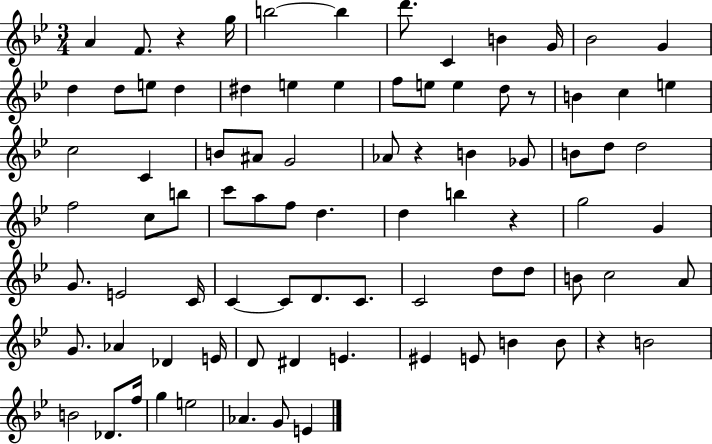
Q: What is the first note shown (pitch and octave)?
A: A4